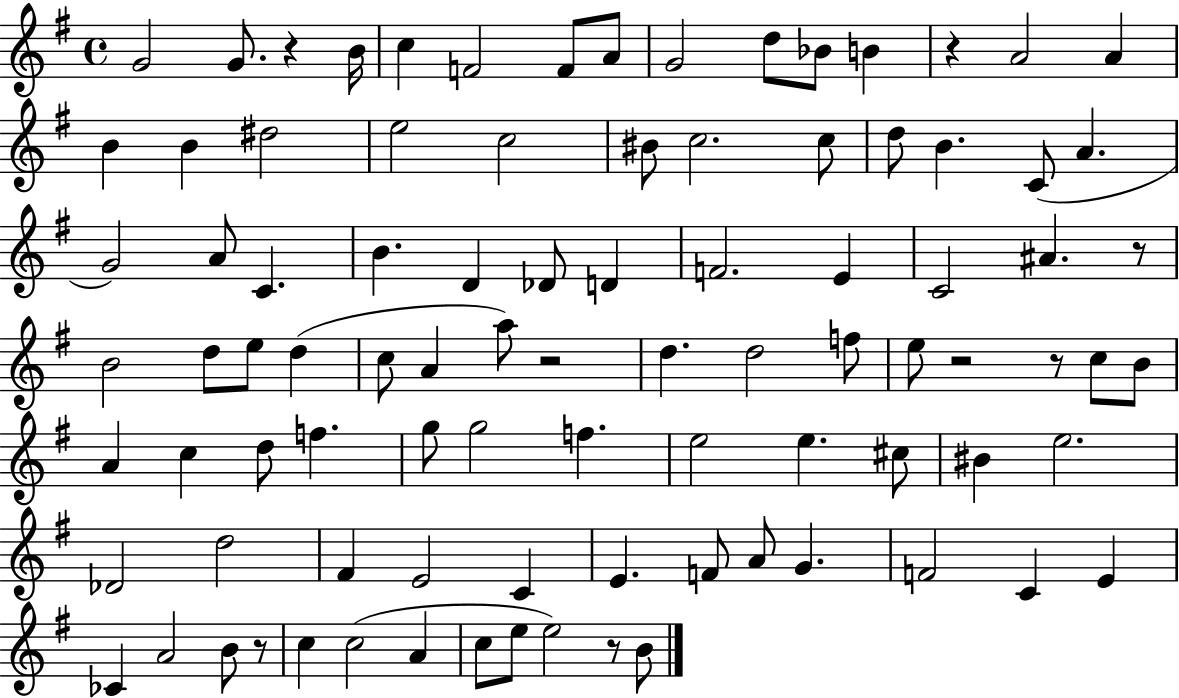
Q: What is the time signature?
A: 4/4